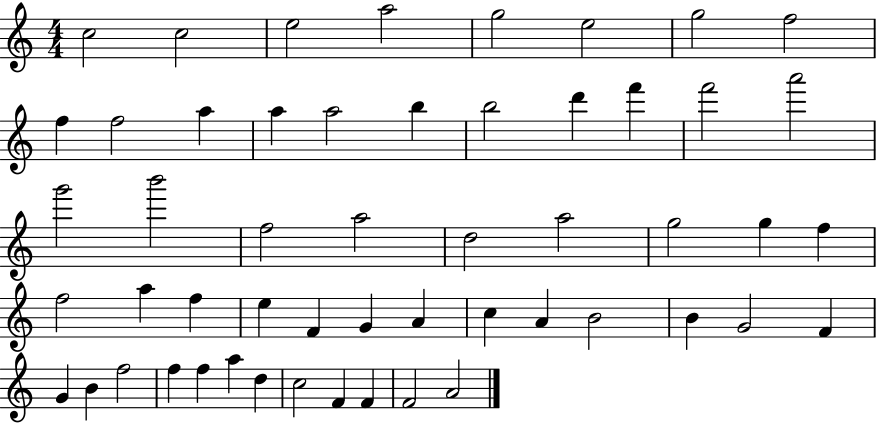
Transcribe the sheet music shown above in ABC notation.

X:1
T:
M:4/4
L:1/8
K:C
c4 c4 | e4 a4 | g4 e4 | g4 f4 |
f2 f4 a2 | a2 a4 b2 | b4 d'2 f'2 | f'4 a'4 |
g'4 b'4 | f4 a4 | d4 a4 | g4 g2 f2 |
f4 a2 f2 | e2 F2 G2 A2 | c2 A2 B4 | B2 G4 F2 |
G2 B2 f4 | f2 f2 a2 d2 | c4 F2 F2 | F4 A4 |]